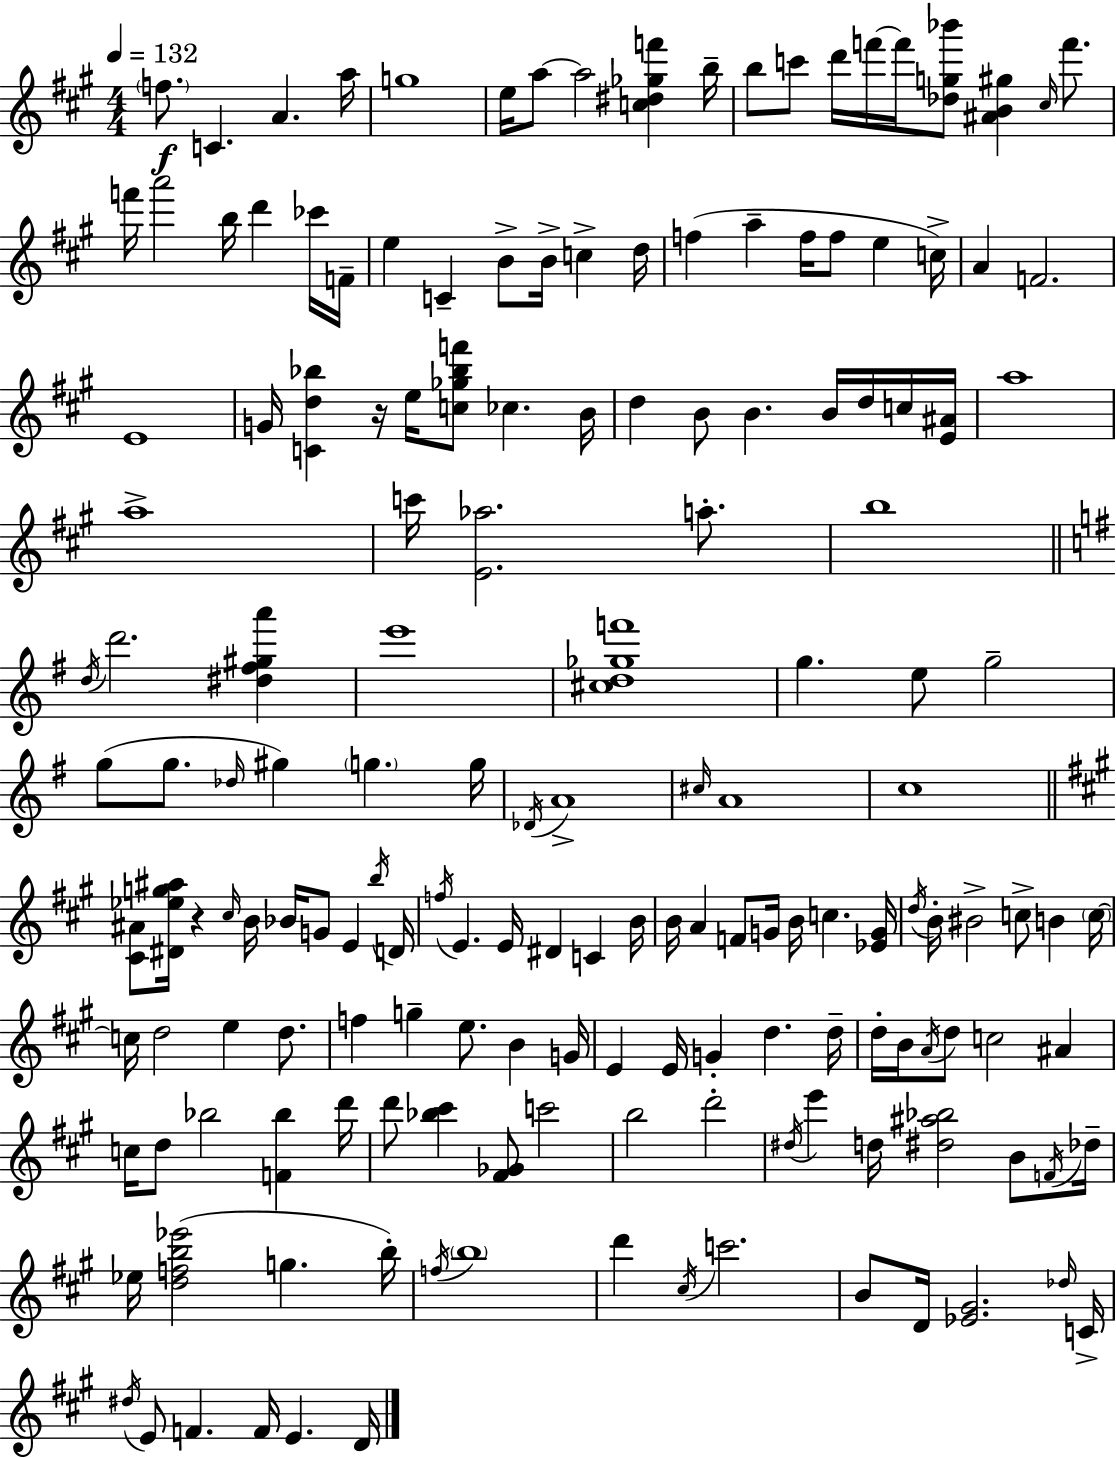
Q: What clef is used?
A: treble